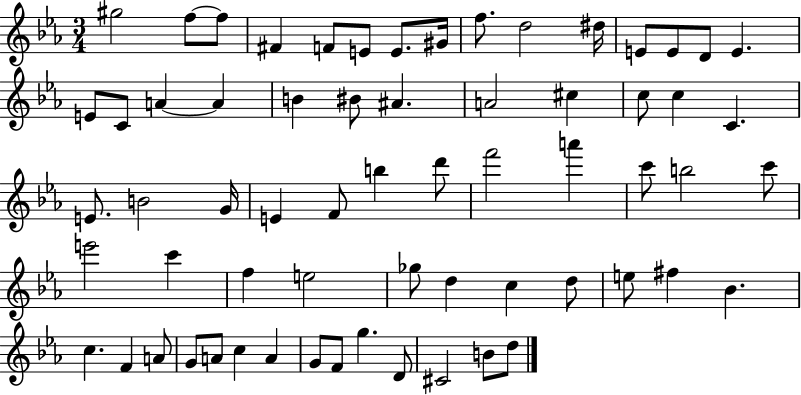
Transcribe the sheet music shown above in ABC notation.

X:1
T:
M:3/4
L:1/8
K:Eb
^g4 f- f | ^F2 =F =E =E3/2 ^G/2 | f3/2 d4 ^d/2 | =E =E D =E3 |
=E C =A2- =A2 | =B2 ^B ^A3 | =A4 ^c2 | c c2 C3 |
=E3/2 =B4 G/2 | =E2 F =b2 d' | f'4 =a'2 | c' =b4 c' |
=e'4 c'2 | f2 =e4 | _g d2 c2 d | =e ^f2 B3 |
c3 F2 =A | G =A c2 =A2 | G F g3 D | ^C4 =B d |]